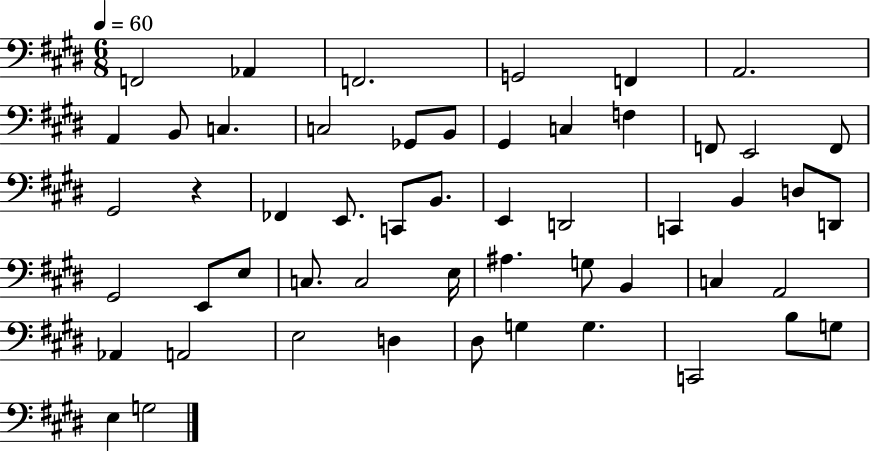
F2/h Ab2/q F2/h. G2/h F2/q A2/h. A2/q B2/e C3/q. C3/h Gb2/e B2/e G#2/q C3/q F3/q F2/e E2/h F2/e G#2/h R/q Fb2/q E2/e. C2/e B2/e. E2/q D2/h C2/q B2/q D3/e D2/e G#2/h E2/e E3/e C3/e. C3/h E3/s A#3/q. G3/e B2/q C3/q A2/h Ab2/q A2/h E3/h D3/q D#3/e G3/q G3/q. C2/h B3/e G3/e E3/q G3/h